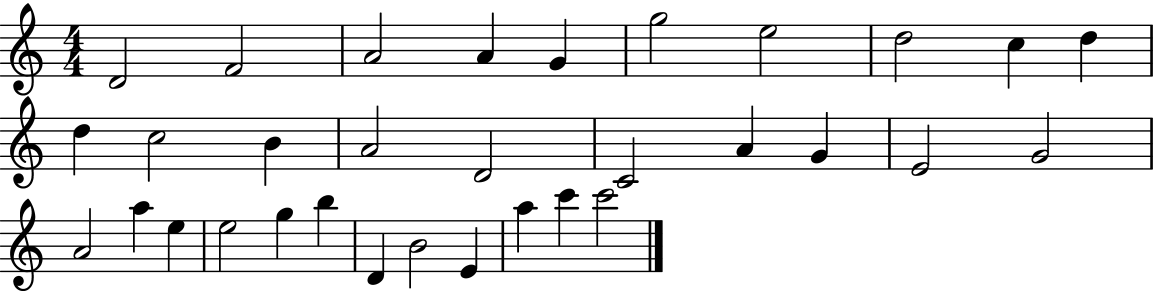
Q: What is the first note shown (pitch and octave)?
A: D4